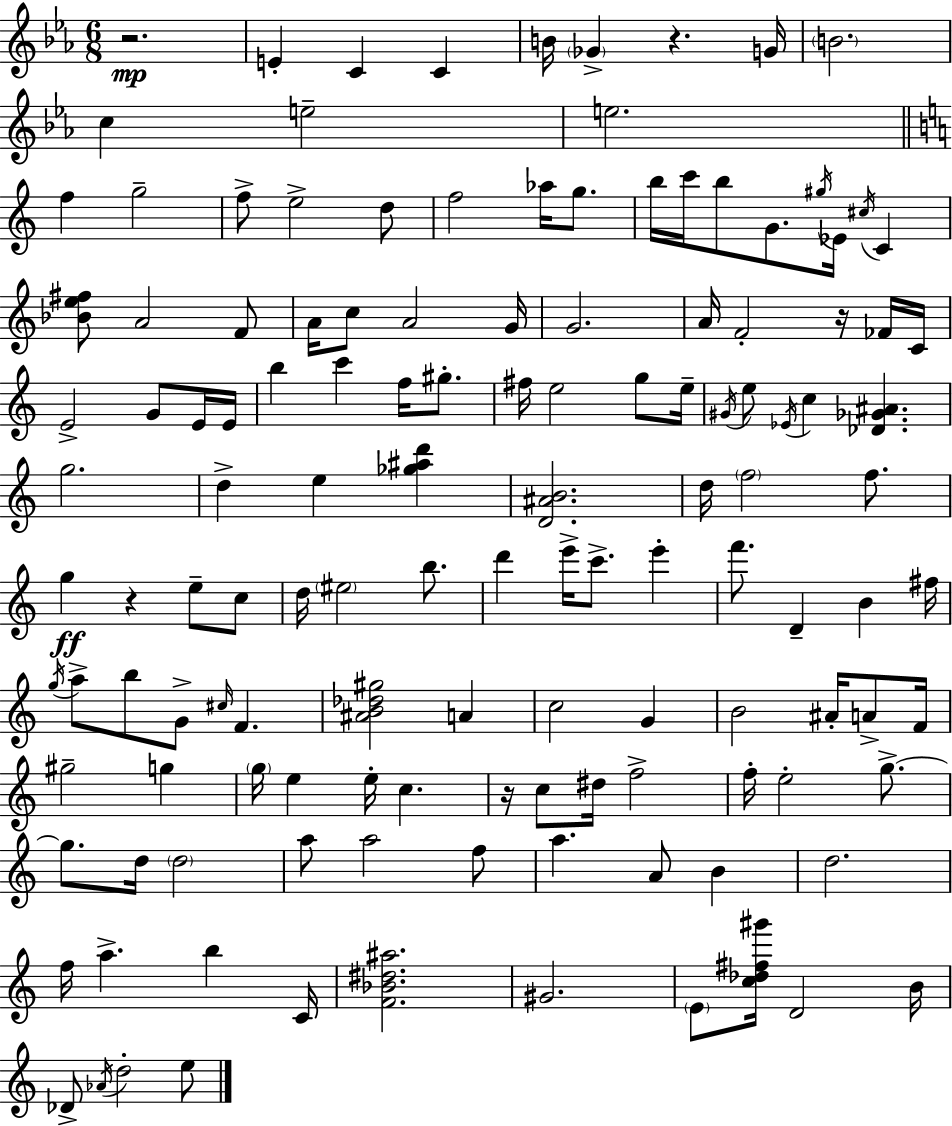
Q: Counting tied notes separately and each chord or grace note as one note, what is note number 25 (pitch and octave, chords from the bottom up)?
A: C#5